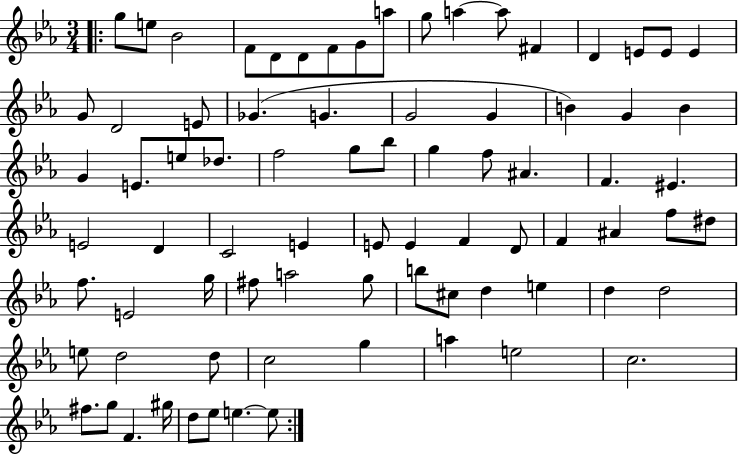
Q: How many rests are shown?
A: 0